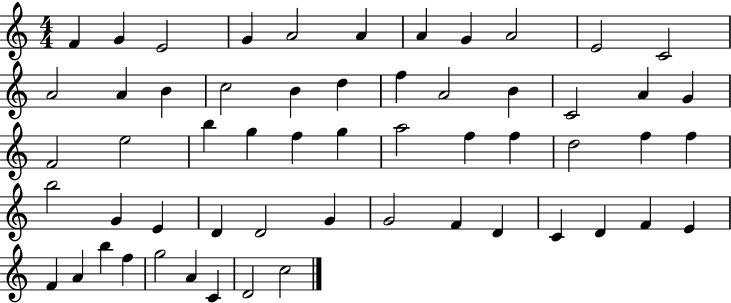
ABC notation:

X:1
T:
M:4/4
L:1/8
K:C
F2 G2 E4 | G2 A4 A2 | A2 G2 A4 | E4 C4 |
A4 A2 B2 | c4 B2 d2 | f2 A4 B2 | C4 A2 G2 |
F4 e4 | b2 g2 f2 g2 | a4 f2 f2 | d4 f2 f2 |
b4 G2 E2 | D2 D4 G2 | G4 F2 D2 | C2 D2 F2 E2 |
F2 A2 b2 f2 | g4 A2 C2 | D4 c4 |]